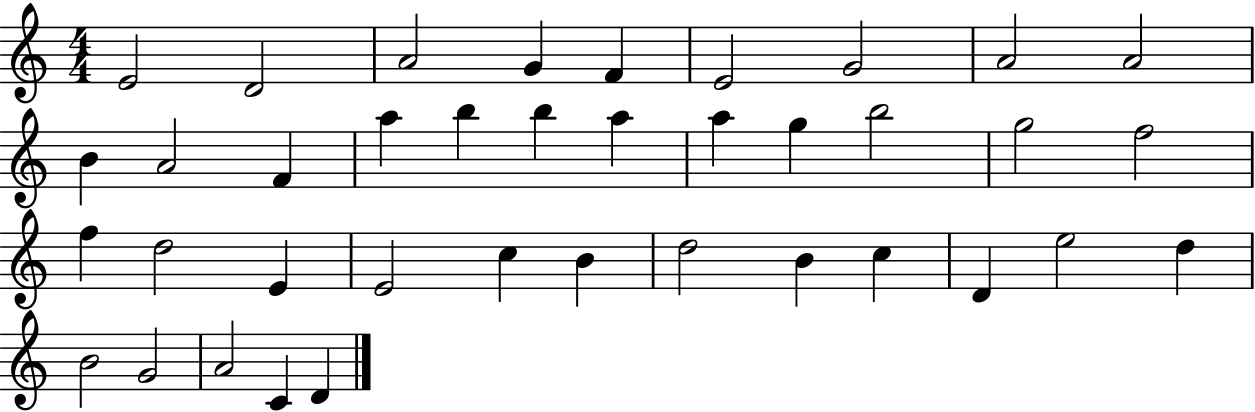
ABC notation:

X:1
T:
M:4/4
L:1/8
K:C
E4 D4 | A4 G2 F2 | E4 G4 | A4 A4 |
B2 A4 F2 | a2 b2 b2 a2 | a2 g2 b4 | g4 f4 |
f2 d4 E2 | E4 c2 B2 | d4 B2 c2 | D2 e4 d2 |
B4 G4 | A4 C2 D2 |]